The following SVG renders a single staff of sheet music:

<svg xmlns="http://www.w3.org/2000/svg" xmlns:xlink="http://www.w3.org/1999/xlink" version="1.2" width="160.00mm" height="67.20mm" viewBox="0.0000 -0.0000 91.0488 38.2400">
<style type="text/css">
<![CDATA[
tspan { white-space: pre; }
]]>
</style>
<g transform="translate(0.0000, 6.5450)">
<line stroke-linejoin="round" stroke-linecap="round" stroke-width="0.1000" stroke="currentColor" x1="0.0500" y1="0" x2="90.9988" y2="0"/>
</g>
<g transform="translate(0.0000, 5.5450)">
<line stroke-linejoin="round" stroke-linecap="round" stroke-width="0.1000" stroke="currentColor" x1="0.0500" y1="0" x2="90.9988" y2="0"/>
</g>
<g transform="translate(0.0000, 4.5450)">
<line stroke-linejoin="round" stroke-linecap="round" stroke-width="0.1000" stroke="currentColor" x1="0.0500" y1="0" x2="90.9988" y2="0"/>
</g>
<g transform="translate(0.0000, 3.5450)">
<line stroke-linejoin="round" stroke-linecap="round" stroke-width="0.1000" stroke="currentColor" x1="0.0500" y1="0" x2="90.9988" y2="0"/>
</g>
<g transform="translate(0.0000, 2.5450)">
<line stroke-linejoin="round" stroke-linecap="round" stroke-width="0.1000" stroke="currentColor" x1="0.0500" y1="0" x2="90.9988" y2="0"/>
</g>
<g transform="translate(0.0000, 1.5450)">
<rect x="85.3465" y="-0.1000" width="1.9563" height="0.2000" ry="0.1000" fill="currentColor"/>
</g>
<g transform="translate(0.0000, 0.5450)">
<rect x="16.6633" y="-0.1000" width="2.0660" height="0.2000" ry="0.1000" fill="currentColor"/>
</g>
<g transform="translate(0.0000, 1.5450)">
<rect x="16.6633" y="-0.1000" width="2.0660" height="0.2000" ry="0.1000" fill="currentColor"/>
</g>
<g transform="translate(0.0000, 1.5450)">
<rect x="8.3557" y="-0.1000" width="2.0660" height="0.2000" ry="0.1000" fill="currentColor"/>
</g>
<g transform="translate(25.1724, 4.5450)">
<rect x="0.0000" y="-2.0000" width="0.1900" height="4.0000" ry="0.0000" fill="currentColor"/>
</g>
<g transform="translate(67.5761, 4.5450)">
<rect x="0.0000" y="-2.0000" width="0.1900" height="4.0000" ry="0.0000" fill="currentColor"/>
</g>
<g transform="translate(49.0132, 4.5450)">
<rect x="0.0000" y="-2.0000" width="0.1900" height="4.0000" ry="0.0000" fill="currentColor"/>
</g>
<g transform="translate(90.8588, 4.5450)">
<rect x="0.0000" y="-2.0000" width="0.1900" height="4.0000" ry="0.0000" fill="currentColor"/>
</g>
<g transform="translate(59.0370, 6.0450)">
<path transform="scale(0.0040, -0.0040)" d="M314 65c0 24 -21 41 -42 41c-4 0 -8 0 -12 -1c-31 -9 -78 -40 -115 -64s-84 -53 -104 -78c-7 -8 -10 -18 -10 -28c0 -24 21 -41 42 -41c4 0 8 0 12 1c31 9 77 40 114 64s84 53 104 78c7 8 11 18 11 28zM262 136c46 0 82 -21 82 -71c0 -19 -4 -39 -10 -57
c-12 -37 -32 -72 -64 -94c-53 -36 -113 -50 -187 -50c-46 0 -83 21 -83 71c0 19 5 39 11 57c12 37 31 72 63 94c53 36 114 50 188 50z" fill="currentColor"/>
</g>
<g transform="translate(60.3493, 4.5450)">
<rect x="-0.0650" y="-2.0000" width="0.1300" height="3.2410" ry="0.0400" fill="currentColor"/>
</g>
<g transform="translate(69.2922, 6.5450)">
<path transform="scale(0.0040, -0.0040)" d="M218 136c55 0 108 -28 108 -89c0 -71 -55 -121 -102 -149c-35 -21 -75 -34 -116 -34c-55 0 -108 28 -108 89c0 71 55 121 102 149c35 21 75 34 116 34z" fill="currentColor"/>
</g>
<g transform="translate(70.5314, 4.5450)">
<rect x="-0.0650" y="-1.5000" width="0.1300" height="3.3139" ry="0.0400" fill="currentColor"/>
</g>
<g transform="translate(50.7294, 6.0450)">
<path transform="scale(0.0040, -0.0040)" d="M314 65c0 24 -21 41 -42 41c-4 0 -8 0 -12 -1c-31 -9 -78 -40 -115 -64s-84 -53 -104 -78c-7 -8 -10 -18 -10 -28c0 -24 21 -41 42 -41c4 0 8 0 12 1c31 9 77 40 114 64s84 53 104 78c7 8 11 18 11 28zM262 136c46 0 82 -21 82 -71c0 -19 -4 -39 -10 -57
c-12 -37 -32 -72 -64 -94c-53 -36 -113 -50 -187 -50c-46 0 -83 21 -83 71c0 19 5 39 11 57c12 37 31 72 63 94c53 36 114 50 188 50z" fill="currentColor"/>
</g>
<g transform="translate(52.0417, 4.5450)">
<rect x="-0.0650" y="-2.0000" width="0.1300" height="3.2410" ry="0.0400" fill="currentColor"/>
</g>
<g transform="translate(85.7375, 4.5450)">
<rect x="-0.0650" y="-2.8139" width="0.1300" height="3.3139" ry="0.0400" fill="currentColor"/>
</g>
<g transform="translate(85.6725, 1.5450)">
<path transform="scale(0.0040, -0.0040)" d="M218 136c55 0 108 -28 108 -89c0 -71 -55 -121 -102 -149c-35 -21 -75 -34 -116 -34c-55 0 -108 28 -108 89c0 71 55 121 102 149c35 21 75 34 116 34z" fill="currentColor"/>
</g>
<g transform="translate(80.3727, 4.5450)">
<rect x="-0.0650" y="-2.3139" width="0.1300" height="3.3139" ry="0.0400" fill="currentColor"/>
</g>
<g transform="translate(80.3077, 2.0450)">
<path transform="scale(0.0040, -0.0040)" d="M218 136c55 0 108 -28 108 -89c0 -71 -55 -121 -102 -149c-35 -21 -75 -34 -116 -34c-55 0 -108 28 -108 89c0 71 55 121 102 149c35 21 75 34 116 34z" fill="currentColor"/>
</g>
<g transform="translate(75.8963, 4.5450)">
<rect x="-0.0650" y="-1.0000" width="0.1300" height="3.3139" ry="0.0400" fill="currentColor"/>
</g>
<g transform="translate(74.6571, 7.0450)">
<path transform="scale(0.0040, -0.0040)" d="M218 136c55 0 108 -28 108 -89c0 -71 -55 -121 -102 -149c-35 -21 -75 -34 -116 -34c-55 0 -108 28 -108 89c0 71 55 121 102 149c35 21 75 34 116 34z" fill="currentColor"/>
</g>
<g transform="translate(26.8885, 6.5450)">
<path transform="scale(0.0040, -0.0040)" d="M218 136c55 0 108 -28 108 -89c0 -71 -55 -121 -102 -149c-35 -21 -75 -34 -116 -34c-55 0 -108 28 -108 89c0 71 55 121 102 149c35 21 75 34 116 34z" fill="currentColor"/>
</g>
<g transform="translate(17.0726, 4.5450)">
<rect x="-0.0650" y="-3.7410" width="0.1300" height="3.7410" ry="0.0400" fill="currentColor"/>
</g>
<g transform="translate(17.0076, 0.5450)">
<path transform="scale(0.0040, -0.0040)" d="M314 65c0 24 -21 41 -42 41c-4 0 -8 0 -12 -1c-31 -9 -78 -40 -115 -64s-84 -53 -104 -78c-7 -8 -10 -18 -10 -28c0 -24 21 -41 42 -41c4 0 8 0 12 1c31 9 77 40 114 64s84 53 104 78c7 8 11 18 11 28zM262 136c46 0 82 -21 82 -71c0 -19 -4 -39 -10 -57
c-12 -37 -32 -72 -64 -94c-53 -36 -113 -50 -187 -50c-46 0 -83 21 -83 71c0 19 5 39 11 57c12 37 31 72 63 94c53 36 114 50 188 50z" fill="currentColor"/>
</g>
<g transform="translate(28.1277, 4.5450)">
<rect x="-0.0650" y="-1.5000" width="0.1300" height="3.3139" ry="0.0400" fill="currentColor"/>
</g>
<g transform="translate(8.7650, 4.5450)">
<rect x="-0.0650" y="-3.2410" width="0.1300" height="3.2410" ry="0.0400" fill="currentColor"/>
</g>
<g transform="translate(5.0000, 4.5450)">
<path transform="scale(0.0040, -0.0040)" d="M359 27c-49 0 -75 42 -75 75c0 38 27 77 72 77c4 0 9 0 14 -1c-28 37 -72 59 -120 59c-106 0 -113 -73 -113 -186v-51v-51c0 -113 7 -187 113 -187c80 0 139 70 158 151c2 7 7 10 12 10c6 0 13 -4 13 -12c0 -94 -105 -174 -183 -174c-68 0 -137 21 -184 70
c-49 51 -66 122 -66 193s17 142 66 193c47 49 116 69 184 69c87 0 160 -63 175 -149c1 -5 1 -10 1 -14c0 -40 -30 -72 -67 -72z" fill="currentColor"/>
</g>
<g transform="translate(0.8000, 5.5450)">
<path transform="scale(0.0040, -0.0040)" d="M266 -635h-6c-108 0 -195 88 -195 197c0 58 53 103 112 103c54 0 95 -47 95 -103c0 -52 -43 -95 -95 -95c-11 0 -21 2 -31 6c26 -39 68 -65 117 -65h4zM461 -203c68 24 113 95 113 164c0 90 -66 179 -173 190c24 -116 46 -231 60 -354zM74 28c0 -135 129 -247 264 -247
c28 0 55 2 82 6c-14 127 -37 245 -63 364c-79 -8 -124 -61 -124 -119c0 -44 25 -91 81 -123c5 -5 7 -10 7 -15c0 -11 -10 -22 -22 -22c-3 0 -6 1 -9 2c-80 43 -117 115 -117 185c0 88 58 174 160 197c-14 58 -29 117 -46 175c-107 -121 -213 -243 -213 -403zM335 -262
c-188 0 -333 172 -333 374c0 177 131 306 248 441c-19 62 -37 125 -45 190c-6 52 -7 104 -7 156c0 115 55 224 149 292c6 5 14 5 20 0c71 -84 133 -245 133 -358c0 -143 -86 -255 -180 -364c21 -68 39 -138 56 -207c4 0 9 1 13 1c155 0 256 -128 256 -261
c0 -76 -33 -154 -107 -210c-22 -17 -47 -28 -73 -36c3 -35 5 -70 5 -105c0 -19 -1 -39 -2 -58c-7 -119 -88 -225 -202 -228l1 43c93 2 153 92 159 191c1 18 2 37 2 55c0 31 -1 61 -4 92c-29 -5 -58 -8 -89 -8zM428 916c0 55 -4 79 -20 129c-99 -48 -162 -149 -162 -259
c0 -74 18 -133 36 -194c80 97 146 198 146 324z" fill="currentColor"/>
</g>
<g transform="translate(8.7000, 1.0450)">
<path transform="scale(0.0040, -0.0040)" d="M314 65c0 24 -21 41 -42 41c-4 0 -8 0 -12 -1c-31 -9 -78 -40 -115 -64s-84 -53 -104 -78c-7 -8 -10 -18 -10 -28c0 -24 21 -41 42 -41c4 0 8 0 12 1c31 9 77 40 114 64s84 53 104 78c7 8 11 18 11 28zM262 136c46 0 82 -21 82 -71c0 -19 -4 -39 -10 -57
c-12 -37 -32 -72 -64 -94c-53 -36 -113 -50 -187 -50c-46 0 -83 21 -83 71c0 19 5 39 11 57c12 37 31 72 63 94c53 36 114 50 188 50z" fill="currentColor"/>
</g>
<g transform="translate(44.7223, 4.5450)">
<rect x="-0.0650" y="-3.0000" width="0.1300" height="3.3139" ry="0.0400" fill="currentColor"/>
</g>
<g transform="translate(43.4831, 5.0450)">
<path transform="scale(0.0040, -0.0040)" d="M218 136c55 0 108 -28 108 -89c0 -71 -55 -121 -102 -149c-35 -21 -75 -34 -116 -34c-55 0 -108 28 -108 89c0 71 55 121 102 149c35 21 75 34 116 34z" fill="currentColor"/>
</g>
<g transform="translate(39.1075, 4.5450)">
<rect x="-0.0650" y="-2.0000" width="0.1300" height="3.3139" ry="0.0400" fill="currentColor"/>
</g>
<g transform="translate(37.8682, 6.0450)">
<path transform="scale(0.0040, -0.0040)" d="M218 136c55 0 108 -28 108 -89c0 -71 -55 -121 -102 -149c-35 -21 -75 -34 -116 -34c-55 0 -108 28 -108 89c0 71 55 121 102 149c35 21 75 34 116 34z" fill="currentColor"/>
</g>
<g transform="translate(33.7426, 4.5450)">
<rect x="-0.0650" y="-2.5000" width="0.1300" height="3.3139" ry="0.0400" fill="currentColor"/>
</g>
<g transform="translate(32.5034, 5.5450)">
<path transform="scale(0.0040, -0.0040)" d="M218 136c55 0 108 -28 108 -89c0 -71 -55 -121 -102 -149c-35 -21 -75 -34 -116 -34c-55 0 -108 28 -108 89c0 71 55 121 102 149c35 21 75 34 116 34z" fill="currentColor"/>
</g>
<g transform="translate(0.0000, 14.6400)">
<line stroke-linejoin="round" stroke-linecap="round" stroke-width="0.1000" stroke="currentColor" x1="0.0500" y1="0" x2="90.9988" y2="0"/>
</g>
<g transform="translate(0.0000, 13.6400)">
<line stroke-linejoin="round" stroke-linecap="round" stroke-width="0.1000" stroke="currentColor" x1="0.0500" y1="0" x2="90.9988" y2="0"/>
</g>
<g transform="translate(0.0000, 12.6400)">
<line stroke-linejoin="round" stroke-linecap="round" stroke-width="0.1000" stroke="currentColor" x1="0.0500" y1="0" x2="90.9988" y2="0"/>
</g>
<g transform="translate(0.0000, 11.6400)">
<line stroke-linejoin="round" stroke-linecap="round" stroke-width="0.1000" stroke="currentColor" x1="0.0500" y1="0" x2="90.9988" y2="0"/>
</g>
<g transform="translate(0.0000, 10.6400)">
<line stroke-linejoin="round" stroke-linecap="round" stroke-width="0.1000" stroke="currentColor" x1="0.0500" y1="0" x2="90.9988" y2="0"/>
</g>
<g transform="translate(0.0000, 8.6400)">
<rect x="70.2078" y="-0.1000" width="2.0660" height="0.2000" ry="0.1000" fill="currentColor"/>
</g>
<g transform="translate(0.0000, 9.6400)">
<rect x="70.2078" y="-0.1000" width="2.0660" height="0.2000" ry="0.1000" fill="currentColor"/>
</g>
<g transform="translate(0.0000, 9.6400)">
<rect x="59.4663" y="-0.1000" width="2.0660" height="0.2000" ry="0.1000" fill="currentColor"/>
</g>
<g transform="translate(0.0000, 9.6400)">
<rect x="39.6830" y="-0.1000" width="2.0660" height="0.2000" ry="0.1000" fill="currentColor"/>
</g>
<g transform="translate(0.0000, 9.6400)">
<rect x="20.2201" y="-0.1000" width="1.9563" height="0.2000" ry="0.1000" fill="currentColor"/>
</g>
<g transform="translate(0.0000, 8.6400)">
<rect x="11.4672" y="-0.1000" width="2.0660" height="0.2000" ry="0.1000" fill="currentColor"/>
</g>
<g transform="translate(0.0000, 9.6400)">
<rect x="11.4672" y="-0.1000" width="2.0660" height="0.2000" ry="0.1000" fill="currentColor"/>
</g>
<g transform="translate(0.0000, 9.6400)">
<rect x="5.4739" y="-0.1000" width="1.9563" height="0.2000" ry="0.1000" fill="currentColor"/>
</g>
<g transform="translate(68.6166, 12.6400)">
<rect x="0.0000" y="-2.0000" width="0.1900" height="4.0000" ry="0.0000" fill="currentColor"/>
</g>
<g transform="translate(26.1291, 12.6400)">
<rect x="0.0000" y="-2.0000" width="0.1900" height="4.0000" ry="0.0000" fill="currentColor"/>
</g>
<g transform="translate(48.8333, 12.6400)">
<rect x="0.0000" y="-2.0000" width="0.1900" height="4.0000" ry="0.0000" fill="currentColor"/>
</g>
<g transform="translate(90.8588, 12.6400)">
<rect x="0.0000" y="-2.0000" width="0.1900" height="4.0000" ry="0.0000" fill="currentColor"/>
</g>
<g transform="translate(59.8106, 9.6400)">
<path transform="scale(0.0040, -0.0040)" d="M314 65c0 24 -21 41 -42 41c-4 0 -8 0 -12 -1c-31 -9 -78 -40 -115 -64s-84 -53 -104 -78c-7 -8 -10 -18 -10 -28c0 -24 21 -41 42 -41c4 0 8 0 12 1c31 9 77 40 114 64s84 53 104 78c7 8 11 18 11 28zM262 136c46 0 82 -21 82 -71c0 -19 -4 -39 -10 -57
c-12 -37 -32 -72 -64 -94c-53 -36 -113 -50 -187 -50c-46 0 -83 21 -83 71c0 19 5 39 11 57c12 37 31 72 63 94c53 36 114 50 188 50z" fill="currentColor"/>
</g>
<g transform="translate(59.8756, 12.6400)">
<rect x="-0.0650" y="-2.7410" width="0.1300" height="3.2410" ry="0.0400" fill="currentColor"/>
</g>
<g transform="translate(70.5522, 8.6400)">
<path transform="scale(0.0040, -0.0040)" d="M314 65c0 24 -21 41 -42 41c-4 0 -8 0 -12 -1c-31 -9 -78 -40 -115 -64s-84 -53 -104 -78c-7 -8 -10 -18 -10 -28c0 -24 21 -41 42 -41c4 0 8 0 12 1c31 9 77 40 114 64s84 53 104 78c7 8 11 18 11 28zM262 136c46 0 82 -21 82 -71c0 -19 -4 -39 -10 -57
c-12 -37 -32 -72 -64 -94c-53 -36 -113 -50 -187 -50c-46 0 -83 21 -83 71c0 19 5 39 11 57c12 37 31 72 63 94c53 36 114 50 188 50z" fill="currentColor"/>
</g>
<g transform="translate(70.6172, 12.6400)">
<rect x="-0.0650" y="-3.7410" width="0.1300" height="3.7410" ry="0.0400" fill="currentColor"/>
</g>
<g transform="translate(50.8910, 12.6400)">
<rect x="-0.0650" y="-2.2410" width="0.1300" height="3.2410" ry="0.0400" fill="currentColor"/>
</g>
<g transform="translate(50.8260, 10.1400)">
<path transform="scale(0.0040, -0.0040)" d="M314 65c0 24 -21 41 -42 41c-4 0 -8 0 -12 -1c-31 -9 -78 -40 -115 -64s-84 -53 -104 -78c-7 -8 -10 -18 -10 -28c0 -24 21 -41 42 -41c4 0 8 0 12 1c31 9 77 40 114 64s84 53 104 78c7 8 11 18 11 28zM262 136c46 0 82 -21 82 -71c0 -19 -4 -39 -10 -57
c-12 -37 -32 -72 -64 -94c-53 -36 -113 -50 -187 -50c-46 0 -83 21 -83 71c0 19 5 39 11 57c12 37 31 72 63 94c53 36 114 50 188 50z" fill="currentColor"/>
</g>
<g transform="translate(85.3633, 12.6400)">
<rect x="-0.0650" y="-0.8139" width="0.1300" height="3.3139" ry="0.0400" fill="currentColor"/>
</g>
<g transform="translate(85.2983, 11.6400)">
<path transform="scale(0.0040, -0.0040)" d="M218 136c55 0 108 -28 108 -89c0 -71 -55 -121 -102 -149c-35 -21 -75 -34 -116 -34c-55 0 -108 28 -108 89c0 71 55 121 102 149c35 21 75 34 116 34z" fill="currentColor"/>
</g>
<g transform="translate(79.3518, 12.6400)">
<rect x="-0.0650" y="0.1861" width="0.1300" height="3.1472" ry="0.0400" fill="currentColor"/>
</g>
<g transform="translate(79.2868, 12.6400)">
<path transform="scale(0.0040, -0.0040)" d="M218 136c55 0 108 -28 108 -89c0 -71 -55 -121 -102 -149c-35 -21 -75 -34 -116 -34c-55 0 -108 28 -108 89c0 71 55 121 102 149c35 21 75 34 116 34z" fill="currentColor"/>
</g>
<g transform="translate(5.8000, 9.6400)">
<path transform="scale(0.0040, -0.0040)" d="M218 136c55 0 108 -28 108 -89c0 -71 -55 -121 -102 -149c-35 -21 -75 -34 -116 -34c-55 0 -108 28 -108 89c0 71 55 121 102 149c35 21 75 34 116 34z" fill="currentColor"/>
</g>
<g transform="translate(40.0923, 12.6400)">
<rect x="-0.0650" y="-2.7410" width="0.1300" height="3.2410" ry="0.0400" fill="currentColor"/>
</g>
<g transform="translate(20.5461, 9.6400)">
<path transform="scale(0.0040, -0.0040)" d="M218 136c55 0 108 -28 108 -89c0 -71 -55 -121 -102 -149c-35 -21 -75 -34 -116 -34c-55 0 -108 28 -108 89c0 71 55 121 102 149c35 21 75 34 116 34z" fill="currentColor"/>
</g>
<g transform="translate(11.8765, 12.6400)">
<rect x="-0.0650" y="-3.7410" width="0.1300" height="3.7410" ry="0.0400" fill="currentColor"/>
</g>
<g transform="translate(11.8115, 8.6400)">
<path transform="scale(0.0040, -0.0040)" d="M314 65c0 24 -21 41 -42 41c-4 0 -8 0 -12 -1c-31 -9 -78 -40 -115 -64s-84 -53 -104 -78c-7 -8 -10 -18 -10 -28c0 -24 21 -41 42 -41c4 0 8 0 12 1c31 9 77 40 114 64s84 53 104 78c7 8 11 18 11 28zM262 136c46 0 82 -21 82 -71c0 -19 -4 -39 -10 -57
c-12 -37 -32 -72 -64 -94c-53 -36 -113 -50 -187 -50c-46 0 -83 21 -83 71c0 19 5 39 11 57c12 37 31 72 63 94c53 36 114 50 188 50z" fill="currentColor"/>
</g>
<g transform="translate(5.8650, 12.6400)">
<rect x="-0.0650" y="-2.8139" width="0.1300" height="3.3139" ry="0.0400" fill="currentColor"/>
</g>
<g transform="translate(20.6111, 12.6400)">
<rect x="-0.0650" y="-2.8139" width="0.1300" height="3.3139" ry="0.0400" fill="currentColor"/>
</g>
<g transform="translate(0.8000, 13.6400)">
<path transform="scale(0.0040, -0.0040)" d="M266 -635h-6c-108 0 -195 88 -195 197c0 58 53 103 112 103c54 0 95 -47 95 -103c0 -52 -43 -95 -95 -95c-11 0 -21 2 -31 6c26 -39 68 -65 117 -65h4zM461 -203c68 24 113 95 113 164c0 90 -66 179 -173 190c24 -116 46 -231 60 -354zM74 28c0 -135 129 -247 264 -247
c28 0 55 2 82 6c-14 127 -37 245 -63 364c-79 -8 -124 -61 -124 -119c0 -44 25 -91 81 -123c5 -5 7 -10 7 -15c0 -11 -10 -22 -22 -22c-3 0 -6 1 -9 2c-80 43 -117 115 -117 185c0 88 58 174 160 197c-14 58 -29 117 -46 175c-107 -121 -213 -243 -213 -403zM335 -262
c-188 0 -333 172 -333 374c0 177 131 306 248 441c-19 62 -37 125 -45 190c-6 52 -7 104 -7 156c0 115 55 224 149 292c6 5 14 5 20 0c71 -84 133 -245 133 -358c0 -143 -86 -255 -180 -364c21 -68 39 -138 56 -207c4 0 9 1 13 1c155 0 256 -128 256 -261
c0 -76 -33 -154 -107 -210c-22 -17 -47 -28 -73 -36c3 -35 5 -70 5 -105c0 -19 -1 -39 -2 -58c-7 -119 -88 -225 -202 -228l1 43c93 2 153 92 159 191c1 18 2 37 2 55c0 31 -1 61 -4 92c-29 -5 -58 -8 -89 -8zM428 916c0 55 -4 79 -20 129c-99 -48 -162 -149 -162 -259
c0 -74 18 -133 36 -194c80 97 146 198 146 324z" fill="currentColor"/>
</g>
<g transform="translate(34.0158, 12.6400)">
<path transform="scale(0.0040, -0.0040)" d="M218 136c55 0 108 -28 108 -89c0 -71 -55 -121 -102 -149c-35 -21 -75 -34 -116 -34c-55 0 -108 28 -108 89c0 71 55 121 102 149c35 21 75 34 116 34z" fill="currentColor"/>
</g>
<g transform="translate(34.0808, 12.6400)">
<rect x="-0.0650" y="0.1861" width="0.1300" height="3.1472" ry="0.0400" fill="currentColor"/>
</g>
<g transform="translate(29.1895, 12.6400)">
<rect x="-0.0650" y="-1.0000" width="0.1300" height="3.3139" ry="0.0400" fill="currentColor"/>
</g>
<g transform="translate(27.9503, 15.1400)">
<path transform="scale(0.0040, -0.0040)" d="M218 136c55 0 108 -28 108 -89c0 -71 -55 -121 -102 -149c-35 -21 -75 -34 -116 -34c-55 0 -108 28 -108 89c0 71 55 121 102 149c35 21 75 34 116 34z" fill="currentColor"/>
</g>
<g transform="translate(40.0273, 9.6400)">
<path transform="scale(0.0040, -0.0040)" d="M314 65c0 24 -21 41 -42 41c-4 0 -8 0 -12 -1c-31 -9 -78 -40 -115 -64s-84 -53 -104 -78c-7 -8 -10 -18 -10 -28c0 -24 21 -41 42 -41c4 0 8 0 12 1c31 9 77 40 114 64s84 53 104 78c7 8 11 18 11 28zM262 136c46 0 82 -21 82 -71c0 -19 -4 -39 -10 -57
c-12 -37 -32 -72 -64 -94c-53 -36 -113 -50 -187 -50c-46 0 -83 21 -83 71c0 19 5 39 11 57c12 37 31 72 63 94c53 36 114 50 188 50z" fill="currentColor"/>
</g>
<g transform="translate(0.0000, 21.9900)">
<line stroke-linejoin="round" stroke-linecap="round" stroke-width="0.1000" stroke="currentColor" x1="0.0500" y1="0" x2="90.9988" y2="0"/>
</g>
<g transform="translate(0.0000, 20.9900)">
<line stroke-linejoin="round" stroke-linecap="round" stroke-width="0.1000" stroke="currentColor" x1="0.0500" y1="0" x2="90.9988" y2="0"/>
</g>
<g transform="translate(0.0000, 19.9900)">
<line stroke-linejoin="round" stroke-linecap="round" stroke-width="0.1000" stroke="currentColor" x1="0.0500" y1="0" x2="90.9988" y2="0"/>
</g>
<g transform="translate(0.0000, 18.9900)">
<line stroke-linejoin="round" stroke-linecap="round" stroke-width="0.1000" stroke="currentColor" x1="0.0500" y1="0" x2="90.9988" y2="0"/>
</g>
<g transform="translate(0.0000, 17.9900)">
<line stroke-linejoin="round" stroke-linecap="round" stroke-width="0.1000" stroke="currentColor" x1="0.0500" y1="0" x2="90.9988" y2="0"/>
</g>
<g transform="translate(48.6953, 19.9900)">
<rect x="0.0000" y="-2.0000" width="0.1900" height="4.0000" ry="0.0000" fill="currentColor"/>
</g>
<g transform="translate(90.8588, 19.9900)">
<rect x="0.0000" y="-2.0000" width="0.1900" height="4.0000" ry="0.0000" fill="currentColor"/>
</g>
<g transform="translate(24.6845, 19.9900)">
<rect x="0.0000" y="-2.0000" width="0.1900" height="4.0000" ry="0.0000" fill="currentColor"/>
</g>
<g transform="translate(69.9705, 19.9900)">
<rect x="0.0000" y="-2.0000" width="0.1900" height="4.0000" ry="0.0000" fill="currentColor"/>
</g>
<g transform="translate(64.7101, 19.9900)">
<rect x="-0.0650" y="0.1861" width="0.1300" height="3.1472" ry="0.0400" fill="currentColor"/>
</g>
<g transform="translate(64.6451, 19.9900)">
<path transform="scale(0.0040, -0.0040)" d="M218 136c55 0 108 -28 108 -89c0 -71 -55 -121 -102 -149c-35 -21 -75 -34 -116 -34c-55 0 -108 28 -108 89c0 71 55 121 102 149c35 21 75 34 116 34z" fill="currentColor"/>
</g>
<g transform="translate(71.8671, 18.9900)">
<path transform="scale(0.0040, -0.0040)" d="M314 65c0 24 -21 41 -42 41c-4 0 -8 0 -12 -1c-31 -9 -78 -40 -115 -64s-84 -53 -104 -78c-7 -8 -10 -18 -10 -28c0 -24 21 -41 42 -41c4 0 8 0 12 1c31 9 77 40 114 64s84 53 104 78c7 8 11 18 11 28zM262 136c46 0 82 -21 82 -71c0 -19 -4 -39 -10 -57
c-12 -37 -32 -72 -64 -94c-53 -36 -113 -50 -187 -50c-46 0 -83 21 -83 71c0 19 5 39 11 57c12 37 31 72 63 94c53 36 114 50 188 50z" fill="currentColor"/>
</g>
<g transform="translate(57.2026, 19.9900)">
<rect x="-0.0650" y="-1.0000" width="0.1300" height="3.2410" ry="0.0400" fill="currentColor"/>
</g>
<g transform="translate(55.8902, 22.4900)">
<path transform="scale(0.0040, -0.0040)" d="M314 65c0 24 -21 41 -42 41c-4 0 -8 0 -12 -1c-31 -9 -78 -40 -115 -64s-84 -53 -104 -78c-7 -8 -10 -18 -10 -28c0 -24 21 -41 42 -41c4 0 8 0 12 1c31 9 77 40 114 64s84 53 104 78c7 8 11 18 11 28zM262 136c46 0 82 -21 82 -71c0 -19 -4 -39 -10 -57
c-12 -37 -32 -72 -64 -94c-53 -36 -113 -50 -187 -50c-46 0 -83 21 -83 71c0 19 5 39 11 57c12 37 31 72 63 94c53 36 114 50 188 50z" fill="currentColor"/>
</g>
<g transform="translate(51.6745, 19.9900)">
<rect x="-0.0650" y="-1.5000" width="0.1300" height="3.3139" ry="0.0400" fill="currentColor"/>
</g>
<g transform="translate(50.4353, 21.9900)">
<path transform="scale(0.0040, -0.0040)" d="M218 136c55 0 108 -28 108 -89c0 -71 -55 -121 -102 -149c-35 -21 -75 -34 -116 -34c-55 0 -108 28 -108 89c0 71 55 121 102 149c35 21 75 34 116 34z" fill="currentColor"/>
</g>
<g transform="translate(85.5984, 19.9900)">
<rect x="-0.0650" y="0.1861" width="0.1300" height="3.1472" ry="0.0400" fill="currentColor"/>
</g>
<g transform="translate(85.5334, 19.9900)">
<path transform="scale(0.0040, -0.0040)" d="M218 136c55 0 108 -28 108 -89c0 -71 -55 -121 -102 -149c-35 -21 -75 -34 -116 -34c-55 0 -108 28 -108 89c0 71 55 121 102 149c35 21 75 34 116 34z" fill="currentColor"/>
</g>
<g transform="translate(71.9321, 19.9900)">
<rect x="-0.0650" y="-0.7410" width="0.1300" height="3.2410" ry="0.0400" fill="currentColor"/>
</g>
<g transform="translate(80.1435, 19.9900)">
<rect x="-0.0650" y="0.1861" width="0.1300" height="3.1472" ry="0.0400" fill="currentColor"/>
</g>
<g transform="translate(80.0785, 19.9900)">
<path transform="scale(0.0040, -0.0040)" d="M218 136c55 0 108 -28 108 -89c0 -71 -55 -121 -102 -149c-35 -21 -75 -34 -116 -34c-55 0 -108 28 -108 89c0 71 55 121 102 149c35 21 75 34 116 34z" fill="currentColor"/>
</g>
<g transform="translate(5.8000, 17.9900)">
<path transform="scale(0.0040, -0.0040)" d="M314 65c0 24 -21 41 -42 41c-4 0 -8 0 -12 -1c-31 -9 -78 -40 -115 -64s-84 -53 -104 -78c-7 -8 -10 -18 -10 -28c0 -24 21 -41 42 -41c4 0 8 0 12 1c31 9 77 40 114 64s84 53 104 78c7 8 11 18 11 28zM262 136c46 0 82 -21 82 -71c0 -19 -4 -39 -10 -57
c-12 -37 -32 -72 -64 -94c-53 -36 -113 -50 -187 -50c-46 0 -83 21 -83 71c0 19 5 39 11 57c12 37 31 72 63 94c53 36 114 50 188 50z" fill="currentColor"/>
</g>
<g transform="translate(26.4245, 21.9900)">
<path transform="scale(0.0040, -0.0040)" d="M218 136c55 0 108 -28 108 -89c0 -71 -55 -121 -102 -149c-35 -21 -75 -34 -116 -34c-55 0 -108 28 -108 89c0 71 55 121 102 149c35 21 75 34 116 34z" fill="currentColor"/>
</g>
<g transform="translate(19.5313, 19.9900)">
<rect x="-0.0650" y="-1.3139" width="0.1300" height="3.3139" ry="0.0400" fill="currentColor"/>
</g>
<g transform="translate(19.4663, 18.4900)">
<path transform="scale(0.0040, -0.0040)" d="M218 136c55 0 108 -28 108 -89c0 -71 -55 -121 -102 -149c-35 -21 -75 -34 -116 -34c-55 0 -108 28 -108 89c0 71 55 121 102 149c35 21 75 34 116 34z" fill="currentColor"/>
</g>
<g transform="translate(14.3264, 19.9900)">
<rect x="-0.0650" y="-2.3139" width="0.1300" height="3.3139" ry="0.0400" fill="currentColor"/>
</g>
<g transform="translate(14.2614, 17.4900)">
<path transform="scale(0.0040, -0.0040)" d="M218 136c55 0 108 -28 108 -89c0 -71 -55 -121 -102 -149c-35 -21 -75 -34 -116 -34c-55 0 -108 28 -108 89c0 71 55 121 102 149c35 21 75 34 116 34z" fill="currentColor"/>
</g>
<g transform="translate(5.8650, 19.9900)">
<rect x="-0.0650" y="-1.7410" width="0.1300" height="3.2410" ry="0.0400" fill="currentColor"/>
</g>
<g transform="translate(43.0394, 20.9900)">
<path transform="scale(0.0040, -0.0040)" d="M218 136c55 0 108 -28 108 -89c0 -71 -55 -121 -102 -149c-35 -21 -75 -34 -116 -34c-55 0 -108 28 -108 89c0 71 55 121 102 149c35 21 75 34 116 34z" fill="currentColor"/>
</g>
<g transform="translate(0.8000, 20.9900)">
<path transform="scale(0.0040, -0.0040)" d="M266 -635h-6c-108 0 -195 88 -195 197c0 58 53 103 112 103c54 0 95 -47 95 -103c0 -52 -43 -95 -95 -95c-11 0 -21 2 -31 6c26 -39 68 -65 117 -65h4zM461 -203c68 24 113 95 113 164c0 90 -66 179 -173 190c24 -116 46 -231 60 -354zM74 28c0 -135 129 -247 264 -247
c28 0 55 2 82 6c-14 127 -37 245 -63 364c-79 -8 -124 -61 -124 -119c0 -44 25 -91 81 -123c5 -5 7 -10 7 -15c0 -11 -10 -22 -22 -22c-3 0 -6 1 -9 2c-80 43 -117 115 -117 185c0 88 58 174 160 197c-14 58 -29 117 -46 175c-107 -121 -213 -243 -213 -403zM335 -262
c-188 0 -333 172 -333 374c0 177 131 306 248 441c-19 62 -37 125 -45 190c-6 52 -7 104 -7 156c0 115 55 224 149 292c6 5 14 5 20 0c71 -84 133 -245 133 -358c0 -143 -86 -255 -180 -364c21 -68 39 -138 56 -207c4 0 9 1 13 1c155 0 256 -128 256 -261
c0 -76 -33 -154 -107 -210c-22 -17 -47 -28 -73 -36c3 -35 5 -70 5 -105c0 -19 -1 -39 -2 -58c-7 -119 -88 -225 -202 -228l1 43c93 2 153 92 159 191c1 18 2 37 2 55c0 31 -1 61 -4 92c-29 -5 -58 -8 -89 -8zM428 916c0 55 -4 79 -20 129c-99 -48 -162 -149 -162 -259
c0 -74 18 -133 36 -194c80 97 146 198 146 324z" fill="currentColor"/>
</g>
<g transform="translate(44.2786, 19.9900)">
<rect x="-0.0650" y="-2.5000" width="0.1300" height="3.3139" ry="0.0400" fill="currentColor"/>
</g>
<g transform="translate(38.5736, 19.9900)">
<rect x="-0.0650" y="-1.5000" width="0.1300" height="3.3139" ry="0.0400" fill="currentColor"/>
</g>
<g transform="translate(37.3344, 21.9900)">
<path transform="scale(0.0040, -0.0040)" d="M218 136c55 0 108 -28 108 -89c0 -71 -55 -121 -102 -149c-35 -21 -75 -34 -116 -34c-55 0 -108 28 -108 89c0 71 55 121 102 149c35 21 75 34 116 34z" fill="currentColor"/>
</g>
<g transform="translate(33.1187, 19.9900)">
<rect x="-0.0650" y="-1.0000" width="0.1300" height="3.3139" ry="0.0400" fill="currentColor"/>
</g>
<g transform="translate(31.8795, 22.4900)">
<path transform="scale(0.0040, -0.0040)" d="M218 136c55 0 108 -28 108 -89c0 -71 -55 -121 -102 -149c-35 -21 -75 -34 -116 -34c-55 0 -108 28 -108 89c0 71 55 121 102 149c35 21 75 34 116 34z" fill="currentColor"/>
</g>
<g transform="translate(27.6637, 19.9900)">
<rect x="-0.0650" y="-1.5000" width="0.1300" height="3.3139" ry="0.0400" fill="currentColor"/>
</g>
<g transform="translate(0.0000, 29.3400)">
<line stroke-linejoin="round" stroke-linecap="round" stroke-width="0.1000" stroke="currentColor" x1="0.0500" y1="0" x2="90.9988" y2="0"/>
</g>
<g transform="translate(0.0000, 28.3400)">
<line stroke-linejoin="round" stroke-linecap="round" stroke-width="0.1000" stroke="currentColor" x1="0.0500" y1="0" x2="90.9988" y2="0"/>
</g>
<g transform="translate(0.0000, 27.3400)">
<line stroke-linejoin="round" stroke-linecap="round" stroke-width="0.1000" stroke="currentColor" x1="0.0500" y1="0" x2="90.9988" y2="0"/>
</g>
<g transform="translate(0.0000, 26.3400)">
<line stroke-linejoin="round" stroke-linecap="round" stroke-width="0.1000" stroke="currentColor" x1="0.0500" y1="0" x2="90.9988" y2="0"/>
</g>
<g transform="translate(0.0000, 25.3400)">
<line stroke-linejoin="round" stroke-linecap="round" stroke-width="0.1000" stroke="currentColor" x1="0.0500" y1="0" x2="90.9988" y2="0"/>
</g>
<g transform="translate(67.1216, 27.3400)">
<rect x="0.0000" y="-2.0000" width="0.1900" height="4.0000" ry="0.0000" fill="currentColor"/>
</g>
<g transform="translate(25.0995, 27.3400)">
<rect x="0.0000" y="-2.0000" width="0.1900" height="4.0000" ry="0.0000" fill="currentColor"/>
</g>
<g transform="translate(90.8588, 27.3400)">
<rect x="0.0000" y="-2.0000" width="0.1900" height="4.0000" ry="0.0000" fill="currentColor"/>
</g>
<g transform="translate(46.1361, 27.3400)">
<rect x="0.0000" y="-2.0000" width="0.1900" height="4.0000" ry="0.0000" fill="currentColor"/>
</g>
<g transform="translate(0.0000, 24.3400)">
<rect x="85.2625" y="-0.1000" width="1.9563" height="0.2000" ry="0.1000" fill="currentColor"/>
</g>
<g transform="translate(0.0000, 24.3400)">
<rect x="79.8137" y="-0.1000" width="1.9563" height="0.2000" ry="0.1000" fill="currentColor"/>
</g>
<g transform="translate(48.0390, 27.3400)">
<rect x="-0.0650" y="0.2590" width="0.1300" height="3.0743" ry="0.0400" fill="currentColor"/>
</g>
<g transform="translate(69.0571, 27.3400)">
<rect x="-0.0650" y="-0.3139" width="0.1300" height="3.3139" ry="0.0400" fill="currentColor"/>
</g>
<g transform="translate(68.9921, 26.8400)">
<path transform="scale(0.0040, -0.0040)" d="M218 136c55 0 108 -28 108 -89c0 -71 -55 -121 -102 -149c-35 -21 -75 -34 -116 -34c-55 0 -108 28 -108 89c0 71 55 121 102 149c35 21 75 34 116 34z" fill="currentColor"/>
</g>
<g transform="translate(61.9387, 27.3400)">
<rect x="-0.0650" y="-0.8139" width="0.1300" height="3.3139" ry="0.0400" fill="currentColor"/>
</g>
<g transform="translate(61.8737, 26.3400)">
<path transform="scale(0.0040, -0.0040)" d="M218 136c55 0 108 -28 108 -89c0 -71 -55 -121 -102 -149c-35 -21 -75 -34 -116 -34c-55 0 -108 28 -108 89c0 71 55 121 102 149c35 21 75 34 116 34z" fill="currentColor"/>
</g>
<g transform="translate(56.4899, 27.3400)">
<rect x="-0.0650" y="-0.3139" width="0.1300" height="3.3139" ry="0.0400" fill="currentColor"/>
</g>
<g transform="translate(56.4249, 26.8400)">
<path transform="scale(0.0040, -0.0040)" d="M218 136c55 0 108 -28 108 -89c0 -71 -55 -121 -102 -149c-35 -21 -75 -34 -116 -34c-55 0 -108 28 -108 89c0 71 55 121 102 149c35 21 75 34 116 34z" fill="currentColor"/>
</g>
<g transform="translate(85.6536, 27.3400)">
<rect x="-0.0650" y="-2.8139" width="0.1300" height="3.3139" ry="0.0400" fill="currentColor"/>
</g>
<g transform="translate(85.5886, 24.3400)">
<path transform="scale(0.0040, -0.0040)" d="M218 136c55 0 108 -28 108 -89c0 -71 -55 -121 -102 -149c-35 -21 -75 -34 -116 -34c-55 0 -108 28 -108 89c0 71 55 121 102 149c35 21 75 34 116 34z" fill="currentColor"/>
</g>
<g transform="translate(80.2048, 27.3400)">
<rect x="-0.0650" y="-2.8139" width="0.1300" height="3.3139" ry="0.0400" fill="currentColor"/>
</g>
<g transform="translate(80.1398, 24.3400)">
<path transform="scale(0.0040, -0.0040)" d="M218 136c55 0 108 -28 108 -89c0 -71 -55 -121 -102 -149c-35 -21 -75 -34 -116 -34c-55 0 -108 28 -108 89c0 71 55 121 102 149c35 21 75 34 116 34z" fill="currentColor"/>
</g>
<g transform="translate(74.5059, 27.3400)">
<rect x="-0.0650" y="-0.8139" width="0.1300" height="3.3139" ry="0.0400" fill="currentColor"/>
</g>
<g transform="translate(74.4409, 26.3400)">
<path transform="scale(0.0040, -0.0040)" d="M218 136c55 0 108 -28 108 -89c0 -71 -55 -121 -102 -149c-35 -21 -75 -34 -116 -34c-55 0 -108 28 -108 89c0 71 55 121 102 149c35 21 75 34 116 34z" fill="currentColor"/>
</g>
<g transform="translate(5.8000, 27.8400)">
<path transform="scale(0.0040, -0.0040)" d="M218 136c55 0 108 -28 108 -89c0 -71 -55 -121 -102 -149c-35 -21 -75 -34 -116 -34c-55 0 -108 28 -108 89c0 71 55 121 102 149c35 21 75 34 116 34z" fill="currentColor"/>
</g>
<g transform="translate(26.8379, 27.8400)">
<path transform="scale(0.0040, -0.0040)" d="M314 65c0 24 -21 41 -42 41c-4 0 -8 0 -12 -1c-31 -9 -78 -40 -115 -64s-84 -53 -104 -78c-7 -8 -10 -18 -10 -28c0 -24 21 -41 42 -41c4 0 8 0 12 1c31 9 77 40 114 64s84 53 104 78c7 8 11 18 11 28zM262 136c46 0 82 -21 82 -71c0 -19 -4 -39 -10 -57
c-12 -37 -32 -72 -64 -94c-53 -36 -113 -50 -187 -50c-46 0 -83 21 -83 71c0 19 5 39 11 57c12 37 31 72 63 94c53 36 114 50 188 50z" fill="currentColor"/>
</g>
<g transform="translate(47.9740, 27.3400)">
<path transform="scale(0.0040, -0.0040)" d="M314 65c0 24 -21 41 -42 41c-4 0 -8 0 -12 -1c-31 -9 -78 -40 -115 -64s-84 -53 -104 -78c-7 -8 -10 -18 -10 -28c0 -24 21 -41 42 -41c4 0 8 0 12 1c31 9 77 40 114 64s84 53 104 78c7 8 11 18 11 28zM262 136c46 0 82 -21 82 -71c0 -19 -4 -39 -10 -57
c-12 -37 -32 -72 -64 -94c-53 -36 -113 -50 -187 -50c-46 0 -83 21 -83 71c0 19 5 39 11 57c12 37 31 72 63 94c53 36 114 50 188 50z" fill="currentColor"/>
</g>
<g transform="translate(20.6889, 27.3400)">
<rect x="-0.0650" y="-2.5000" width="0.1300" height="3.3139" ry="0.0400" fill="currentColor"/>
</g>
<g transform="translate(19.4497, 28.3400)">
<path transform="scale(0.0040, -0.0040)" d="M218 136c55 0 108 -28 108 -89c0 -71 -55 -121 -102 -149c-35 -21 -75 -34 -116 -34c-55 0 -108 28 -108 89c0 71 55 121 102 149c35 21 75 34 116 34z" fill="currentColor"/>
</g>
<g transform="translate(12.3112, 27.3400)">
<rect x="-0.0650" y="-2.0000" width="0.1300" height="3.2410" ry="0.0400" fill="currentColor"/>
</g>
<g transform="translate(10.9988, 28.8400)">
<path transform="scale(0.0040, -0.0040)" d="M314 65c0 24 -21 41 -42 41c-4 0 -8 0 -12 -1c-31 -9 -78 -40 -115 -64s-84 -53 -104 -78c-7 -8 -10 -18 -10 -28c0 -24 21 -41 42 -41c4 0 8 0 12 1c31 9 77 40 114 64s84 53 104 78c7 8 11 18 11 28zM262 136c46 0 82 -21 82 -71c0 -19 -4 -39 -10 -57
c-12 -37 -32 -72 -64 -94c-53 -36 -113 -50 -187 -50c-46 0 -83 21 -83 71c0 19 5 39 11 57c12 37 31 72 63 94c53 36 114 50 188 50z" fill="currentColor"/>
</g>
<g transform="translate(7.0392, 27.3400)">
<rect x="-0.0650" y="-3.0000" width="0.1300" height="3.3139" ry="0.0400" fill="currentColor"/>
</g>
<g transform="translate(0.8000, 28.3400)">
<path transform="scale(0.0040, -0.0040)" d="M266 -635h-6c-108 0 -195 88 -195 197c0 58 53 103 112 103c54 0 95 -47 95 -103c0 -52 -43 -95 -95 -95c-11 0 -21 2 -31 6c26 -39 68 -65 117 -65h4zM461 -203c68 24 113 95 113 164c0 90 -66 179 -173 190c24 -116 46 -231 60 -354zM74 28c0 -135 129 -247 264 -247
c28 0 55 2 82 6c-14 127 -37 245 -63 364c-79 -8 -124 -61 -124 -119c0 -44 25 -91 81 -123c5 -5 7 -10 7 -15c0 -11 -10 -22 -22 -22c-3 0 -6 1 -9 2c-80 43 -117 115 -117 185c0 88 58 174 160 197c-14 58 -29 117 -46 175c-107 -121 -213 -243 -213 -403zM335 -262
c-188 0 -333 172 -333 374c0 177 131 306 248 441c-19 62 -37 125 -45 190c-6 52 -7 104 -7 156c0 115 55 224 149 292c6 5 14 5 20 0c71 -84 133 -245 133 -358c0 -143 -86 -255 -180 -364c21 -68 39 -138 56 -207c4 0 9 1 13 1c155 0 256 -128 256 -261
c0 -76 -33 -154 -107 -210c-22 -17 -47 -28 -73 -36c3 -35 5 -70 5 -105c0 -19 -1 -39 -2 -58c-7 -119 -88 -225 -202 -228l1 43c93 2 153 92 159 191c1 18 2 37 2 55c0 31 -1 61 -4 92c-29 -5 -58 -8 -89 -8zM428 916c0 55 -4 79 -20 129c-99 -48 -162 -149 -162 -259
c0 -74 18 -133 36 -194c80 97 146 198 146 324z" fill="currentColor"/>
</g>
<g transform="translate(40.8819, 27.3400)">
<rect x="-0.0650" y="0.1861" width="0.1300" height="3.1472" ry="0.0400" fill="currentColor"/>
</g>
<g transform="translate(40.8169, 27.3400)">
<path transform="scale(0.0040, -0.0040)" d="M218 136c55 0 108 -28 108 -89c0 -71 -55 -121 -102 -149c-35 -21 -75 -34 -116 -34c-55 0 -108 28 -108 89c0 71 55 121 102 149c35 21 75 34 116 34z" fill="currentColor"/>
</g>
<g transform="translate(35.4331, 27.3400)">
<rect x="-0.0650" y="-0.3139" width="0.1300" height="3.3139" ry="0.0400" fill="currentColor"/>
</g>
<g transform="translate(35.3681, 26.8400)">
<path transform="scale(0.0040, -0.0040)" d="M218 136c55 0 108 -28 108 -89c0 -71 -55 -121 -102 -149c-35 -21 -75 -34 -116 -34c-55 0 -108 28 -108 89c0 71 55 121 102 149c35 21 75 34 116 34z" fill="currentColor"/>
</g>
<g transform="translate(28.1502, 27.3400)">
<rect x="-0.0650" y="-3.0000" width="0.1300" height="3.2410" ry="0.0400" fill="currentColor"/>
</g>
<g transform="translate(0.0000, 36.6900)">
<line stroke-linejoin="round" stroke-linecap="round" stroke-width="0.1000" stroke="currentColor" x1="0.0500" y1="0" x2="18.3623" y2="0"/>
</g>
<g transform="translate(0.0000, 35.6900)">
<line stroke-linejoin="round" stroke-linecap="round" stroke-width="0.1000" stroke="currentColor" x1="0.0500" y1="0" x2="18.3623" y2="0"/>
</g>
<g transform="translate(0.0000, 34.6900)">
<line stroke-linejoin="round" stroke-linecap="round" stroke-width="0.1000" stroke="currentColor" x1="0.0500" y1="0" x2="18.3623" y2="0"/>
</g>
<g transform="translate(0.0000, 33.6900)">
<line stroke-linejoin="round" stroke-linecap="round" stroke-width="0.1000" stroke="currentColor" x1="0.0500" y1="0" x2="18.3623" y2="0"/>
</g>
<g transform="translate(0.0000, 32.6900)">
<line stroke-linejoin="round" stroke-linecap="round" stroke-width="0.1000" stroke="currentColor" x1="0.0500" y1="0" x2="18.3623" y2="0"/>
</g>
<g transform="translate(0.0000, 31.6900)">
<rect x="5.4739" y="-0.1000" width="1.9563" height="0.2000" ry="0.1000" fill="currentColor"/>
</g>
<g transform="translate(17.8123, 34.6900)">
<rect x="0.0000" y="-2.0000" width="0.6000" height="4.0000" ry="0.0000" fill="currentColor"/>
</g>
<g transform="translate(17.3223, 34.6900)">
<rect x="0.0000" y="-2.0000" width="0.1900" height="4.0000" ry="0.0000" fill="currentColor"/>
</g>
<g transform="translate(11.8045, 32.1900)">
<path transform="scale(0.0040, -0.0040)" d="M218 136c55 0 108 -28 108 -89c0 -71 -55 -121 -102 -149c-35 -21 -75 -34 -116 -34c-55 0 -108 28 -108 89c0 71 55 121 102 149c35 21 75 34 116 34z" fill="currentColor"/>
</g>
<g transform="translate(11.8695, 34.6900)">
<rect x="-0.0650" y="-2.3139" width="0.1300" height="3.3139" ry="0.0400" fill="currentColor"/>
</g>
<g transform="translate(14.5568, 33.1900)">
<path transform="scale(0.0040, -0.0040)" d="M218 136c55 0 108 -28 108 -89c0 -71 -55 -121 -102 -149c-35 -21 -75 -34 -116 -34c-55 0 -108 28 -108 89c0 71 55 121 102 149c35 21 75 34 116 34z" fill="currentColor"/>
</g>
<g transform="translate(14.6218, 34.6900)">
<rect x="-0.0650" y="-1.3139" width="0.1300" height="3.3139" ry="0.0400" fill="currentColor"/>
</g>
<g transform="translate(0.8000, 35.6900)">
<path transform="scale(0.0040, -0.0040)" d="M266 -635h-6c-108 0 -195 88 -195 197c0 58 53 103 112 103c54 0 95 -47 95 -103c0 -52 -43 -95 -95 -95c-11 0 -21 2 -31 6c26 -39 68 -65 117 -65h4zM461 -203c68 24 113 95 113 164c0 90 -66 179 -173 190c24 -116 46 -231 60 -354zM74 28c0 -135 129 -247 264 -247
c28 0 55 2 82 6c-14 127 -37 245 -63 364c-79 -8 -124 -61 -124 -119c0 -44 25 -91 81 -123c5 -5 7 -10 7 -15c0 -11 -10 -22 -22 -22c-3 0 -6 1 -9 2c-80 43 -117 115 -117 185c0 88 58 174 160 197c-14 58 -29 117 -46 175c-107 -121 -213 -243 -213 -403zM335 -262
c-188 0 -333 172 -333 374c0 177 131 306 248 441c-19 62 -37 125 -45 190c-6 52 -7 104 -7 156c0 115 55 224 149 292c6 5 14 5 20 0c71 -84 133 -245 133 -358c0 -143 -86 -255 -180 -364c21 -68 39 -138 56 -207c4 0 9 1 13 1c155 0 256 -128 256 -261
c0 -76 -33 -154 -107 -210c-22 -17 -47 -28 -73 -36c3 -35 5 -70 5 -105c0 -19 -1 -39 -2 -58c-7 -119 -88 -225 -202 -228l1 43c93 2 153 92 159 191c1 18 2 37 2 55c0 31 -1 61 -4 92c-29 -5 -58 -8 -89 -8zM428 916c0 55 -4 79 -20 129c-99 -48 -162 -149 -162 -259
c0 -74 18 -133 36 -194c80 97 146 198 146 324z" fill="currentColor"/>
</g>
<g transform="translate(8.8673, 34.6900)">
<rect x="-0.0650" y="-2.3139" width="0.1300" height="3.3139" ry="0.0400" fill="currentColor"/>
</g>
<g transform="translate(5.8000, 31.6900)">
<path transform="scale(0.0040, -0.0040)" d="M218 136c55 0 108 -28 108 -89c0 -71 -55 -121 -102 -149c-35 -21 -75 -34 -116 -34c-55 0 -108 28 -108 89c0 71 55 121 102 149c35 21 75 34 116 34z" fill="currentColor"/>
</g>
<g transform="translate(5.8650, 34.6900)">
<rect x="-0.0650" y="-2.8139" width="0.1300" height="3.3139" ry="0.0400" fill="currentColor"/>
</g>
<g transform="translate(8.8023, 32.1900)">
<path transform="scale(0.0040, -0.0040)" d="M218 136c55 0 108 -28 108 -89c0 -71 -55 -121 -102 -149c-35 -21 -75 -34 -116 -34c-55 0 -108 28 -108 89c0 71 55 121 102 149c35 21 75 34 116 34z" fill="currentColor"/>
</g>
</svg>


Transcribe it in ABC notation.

X:1
T:
M:C
L:1/8
K:C
b4 c'4 | E2 G2 F2 A2 | F4 F4 | E2 D2 g2 a2 |
a2 c'4 a2 | D2 B2 a4 | g4 a4 | c'4 B2 d2 |
f4 g2 e2 | E2 D2 E2 G2 | E2 D4 B2 | d4 B2 B2 |
A2 F4 G2 | A4 c2 B2 | B4 c2 d2 | c2 d2 a2 a2 |
a2 g2 g2 e2 |]